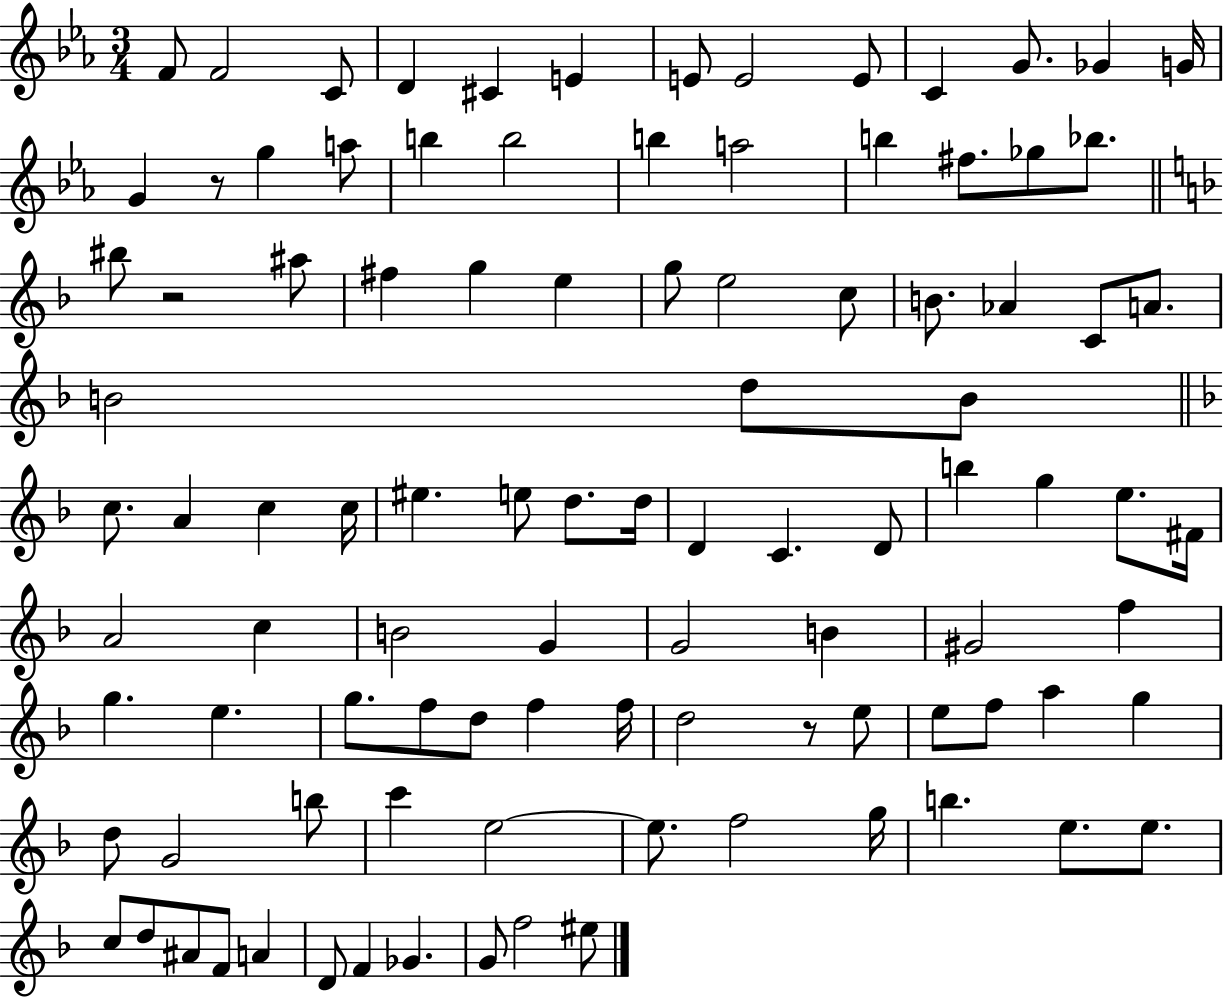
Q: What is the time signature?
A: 3/4